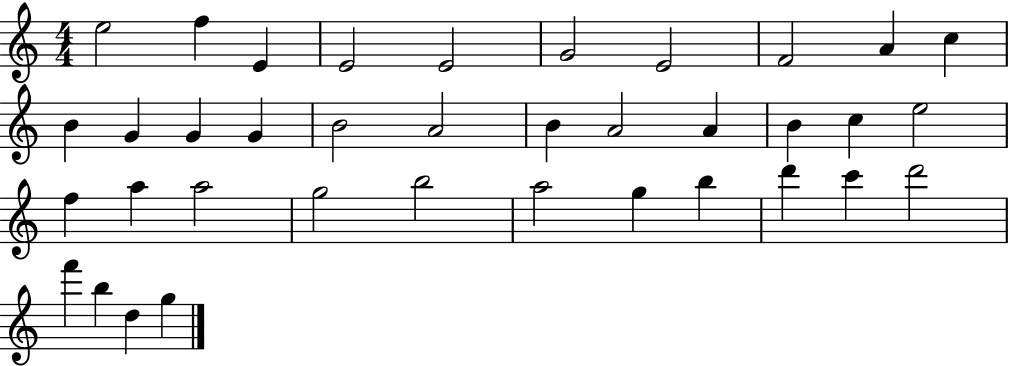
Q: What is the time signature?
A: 4/4